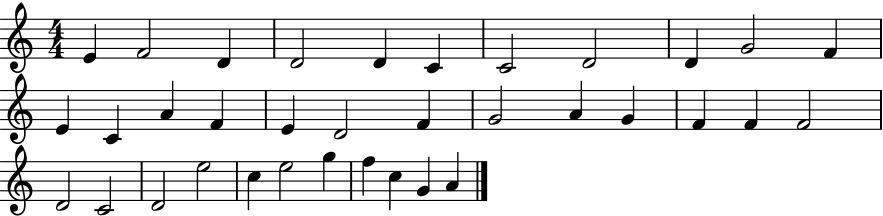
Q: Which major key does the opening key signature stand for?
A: C major